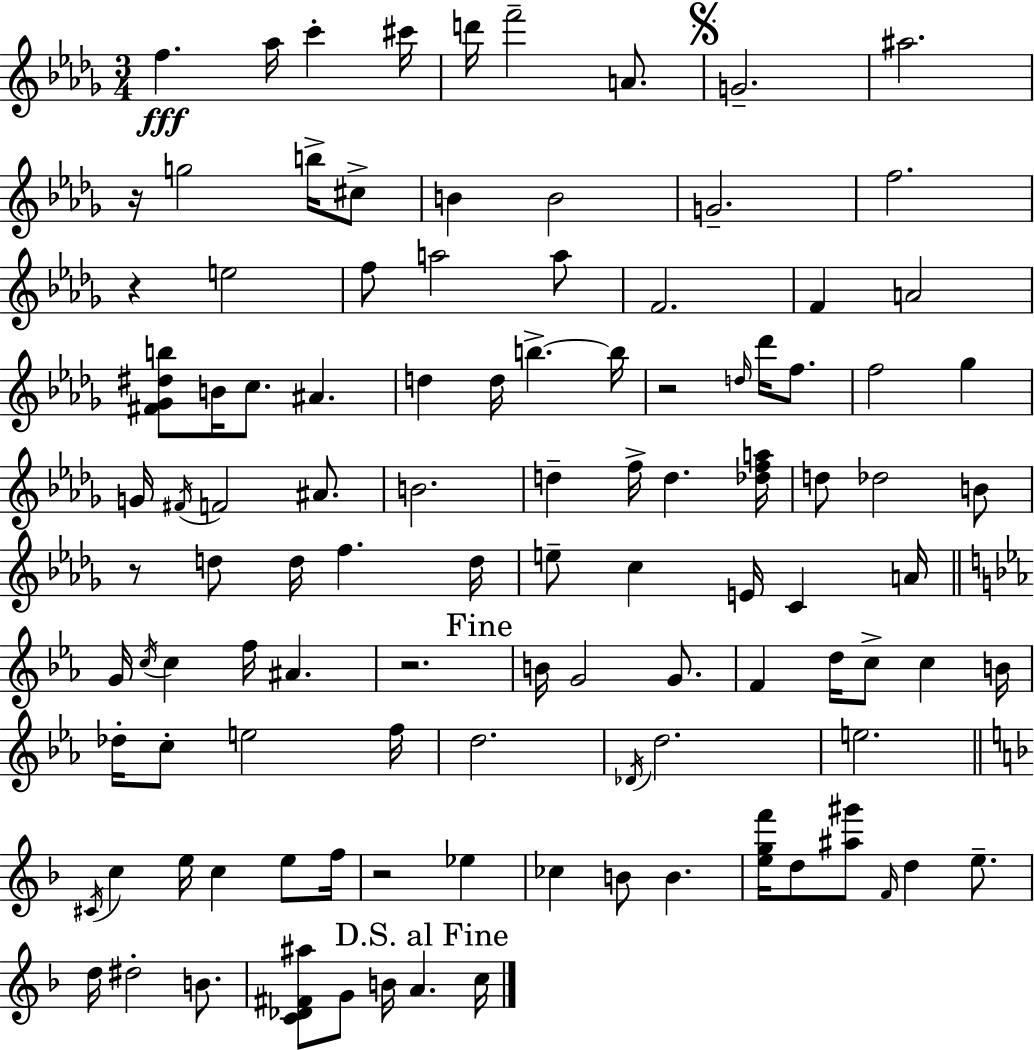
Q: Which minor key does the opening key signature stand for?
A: Bb minor